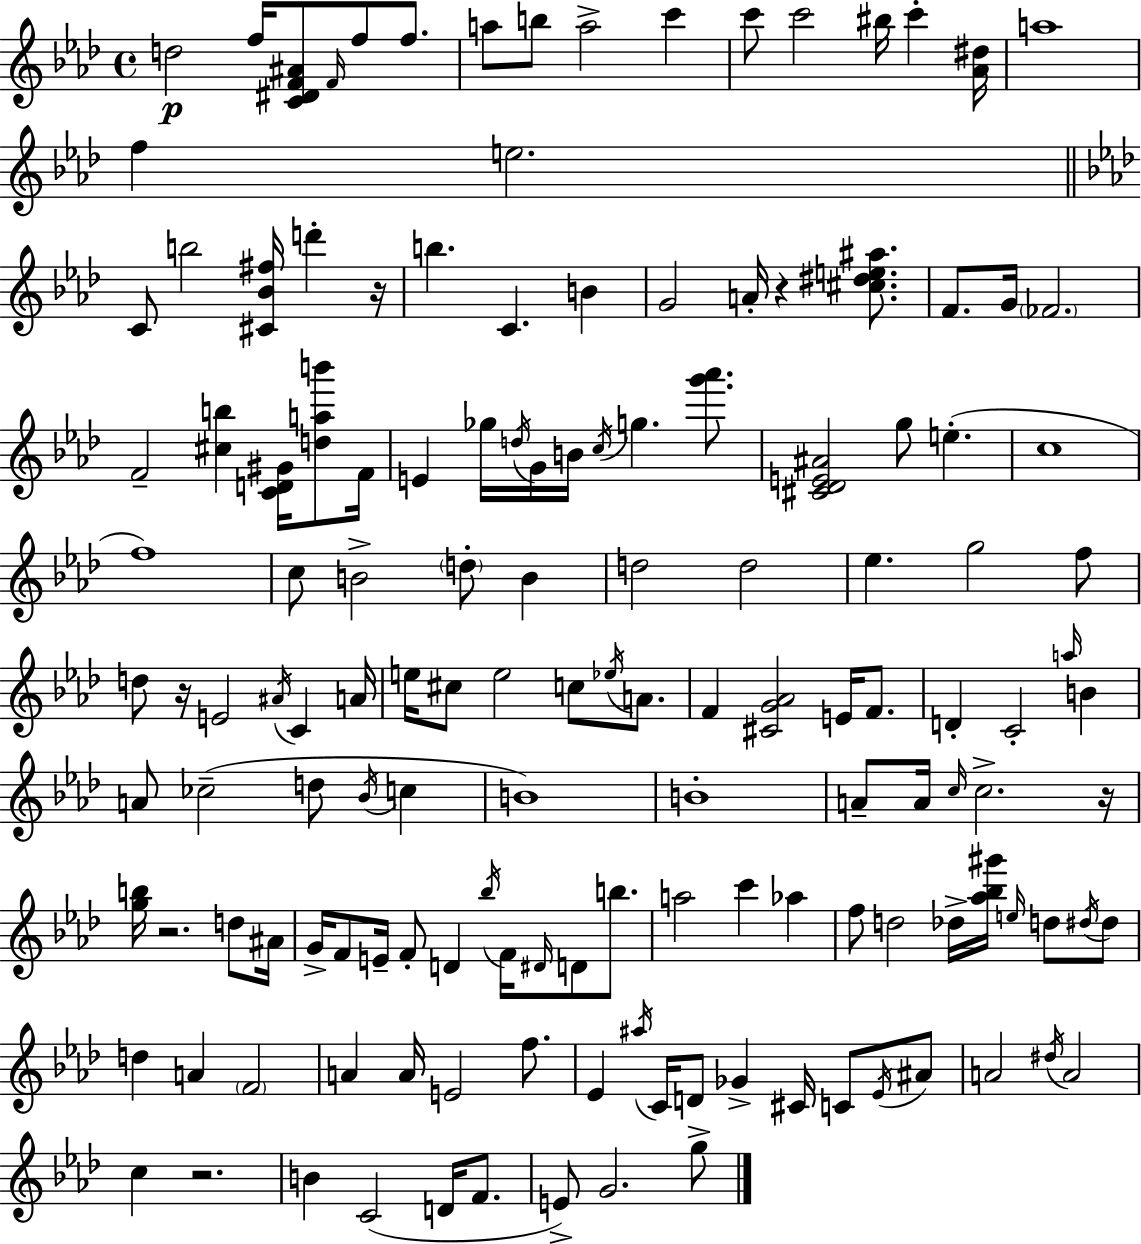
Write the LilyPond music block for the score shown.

{
  \clef treble
  \time 4/4
  \defaultTimeSignature
  \key f \minor
  d''2\p f''16 <c' dis' f' ais'>8 \grace { f'16 } f''8 f''8. | a''8 b''8 a''2-> c'''4 | c'''8 c'''2 bis''16 c'''4-. <aes' dis''>16 | a''1 | \break f''4 e''2. | \bar "||" \break \key aes \major c'8 b''2 <cis' bes' fis''>16 d'''4-. r16 | b''4. c'4. b'4 | g'2 a'16-. r4 <cis'' dis'' e'' ais''>8. | f'8. g'16 \parenthesize fes'2. | \break f'2-- <cis'' b''>4 <c' d' gis'>16 <d'' a'' b'''>8 f'16 | e'4 ges''16 \acciaccatura { d''16 } g'16 b'16 \acciaccatura { c''16 } g''4. <g''' aes'''>8. | <cis' des' e' ais'>2 g''8 e''4.-.( | c''1 | \break f''1) | c''8 b'2-> \parenthesize d''8-. b'4 | d''2 d''2 | ees''4. g''2 f''8 | \break d''8 r16 e'2 \acciaccatura { ais'16 } c'4 a'16 | e''16 cis''8 e''2 c''8 \acciaccatura { ees''16 } a'8. | f'4 <cis' g' aes'>2 e'16 f'8. | d'4-. c'2-. \grace { a''16 } b'4 | \break a'8 ces''2--( d''8 \acciaccatura { bes'16 } c''4 | b'1) | b'1-. | a'8-- a'16 \grace { c''16 } c''2.-> r16 | \break <g'' b''>16 r2. d''8 ais'16 | g'16-> f'8 e'16-- f'8-. d'4 \acciaccatura { bes''16 } f'16 \grace { dis'16 } d'8 b''8. | a''2 c'''4 aes''4 | f''8 d''2 des''16-> <aes'' bes'' gis'''>16 \grace { e''16 } d''8 \acciaccatura { dis''16 } dis''8 | \break d''4 a'4 \parenthesize f'2 | a'4 a'16 e'2 f''8. | ees'4 \acciaccatura { ais''16 } c'16 d'8 ges'4-> cis'16 c'8 \acciaccatura { ees'16 } ais'8 | a'2 \acciaccatura { dis''16 } a'2 | \break c''4 r2. | b'4 c'2( d'16 f'8. | e'8->) g'2. g''8-> | \bar "|."
}